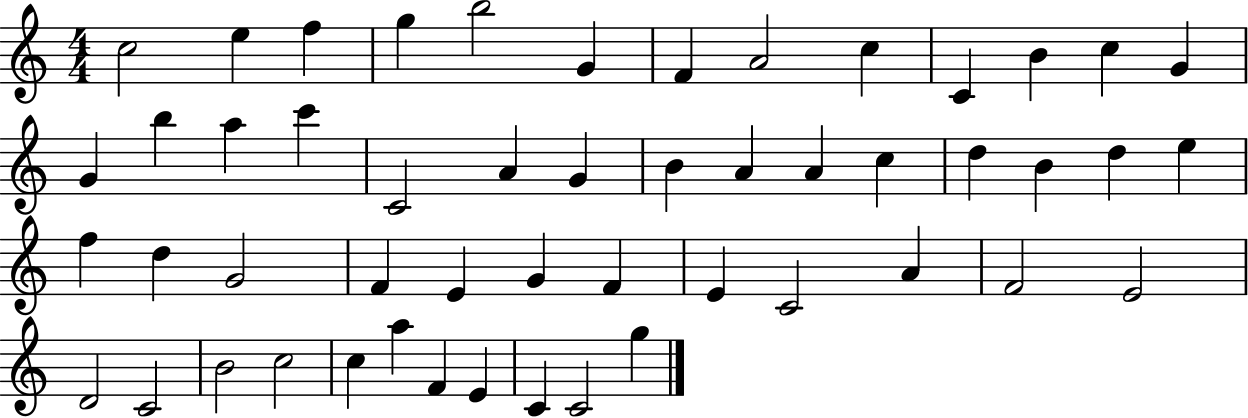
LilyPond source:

{
  \clef treble
  \numericTimeSignature
  \time 4/4
  \key c \major
  c''2 e''4 f''4 | g''4 b''2 g'4 | f'4 a'2 c''4 | c'4 b'4 c''4 g'4 | \break g'4 b''4 a''4 c'''4 | c'2 a'4 g'4 | b'4 a'4 a'4 c''4 | d''4 b'4 d''4 e''4 | \break f''4 d''4 g'2 | f'4 e'4 g'4 f'4 | e'4 c'2 a'4 | f'2 e'2 | \break d'2 c'2 | b'2 c''2 | c''4 a''4 f'4 e'4 | c'4 c'2 g''4 | \break \bar "|."
}